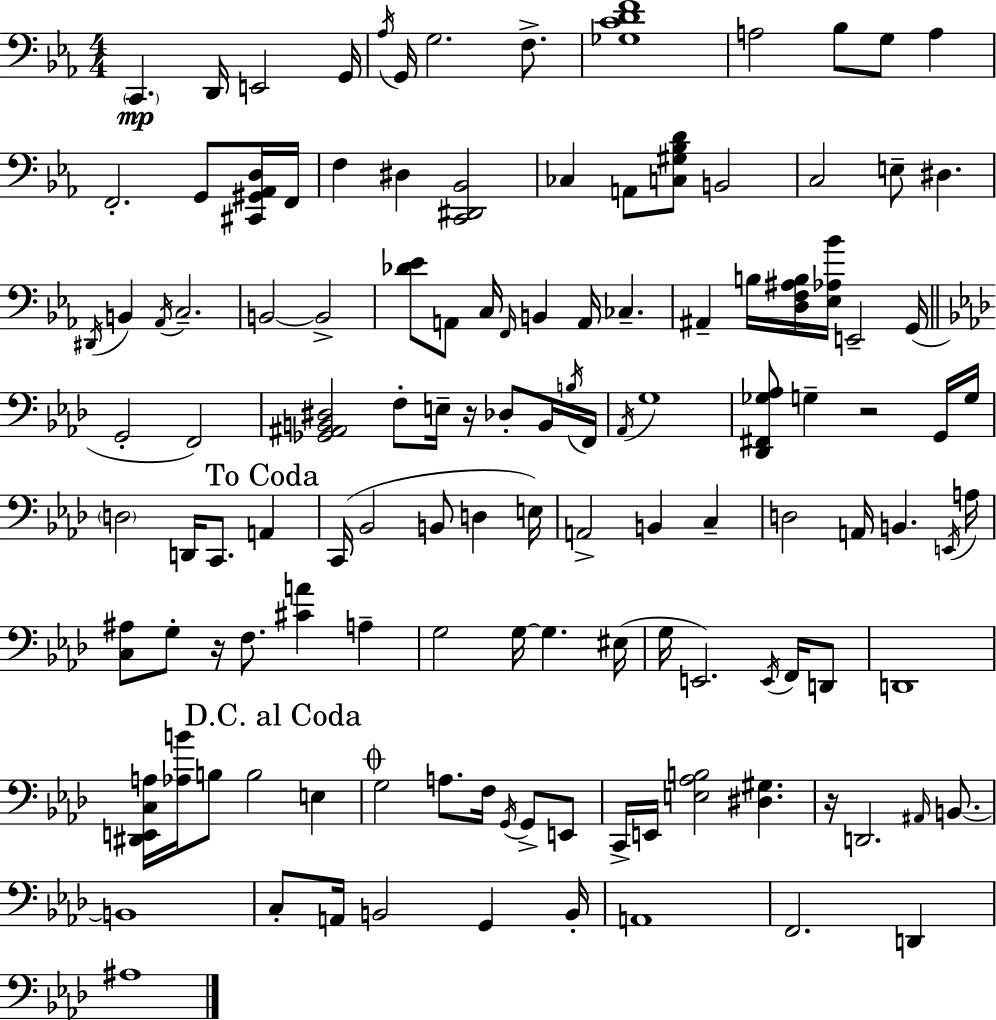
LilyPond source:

{
  \clef bass
  \numericTimeSignature
  \time 4/4
  \key ees \major
  \parenthesize c,4.\mp d,16 e,2 g,16 | \acciaccatura { aes16 } g,16 g2. f8.-> | <ges c' d' f'>1 | a2 bes8 g8 a4 | \break f,2.-. g,8 <cis, gis, aes, d>16 f,16 | f4 dis4 <c, dis, bes,>2 | ces4 a,8 <c gis bes d'>8 b,2 | c2 e8-- dis4. | \break \acciaccatura { dis,16 } b,4 \acciaccatura { aes,16 } c2.-- | b,2~ b,2-> | <des' ees'>8 a,8 c16 \grace { f,16 } b,4 a,16 ces4.-- | ais,4-- b16 <d f ais b>16 <ees aes bes'>16 e,2-- g,16( | \break \bar "||" \break \key aes \major g,2-. f,2) | <ges, ais, b, dis>2 f8-. e16-- r16 des8-. b,16 \acciaccatura { b16 } f,16 | \acciaccatura { aes,16 } g1 | <des, fis, ges aes>8 g4-- r2 g,16 g16 | \break \parenthesize d2 d,16 c,8. a,4 | \once \override Score.RehearsalMark.break-visibility = #begin-of-line-invisible \once \override Score.RehearsalMark.self-alignment-X = #RIGHT \mark "To Coda" c,16( bes,2 b,8 d4 e16) | a,2-> b,4 c4-- | d2 a,16 b,4. \acciaccatura { e,16 } a16 | \break <c ais>8 g8-. r16 f8. <cis' a'>4 a4-- | g2 g16~ g4. eis16( | g16 e,2.) \acciaccatura { e,16 } f,16 d,8 | d,1 | \break <dis, e, c a>16 <aes b'>16 b8 b2 e4 | \once \override Score.RehearsalMark.break-visibility = #begin-of-line-invisible \once \override Score.RehearsalMark.self-alignment-X = #RIGHT \mark "D.C. al Coda" <>^\markup { \musicglyph "scripts.coda" } g2 a8. f16 \acciaccatura { g,16 } g,8-> e,8 | c,16-> e,16 <e aes b>2 <dis gis>4. | r16 d,2. \grace { ais,16 } b,8.~ | \break b,1 | c8-. a,16 b,2 g,4 b,16-. | a,1 | f,2. d,4 | \break ais1 | \bar "|."
}